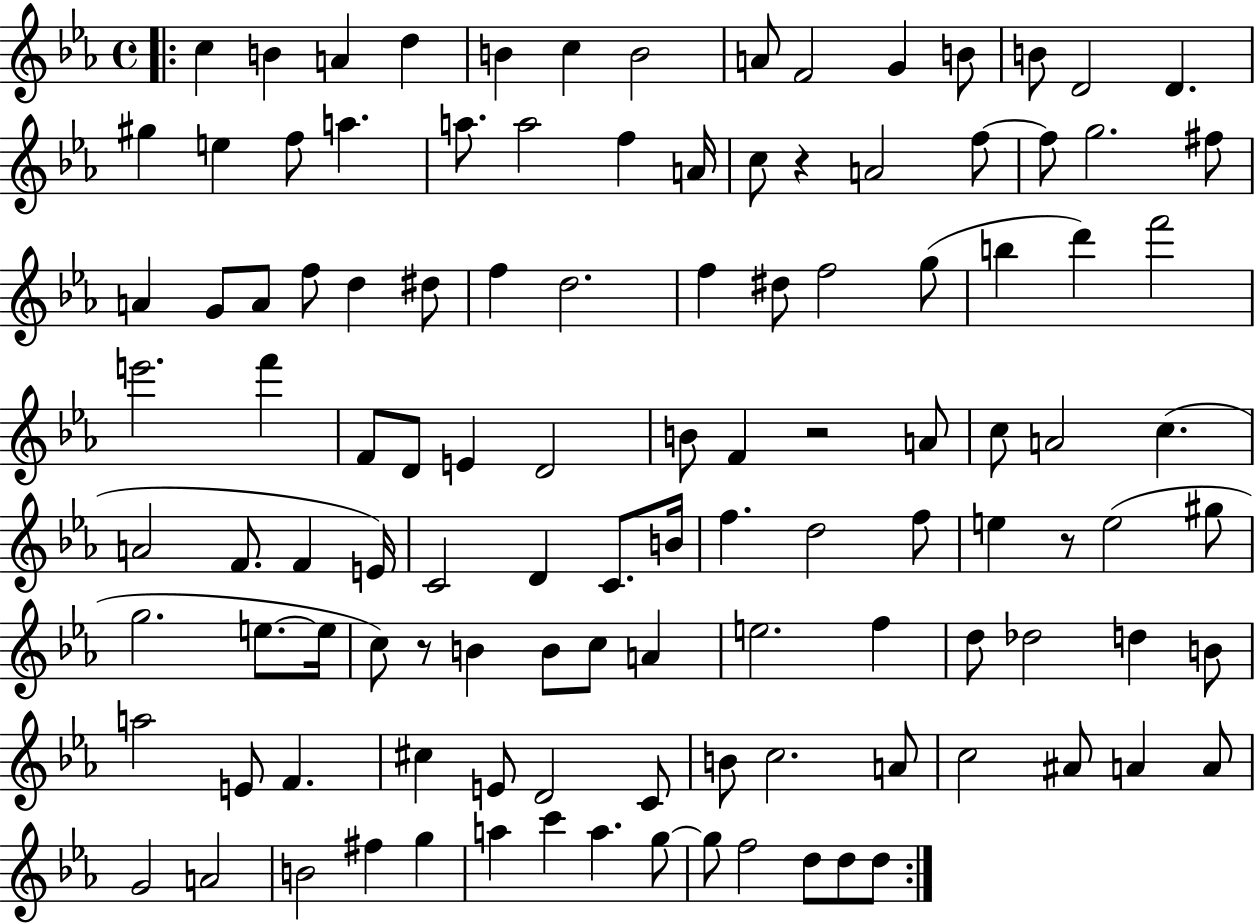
C5/q B4/q A4/q D5/q B4/q C5/q B4/h A4/e F4/h G4/q B4/e B4/e D4/h D4/q. G#5/q E5/q F5/e A5/q. A5/e. A5/h F5/q A4/s C5/e R/q A4/h F5/e F5/e G5/h. F#5/e A4/q G4/e A4/e F5/e D5/q D#5/e F5/q D5/h. F5/q D#5/e F5/h G5/e B5/q D6/q F6/h E6/h. F6/q F4/e D4/e E4/q D4/h B4/e F4/q R/h A4/e C5/e A4/h C5/q. A4/h F4/e. F4/q E4/s C4/h D4/q C4/e. B4/s F5/q. D5/h F5/e E5/q R/e E5/h G#5/e G5/h. E5/e. E5/s C5/e R/e B4/q B4/e C5/e A4/q E5/h. F5/q D5/e Db5/h D5/q B4/e A5/h E4/e F4/q. C#5/q E4/e D4/h C4/e B4/e C5/h. A4/e C5/h A#4/e A4/q A4/e G4/h A4/h B4/h F#5/q G5/q A5/q C6/q A5/q. G5/e G5/e F5/h D5/e D5/e D5/e